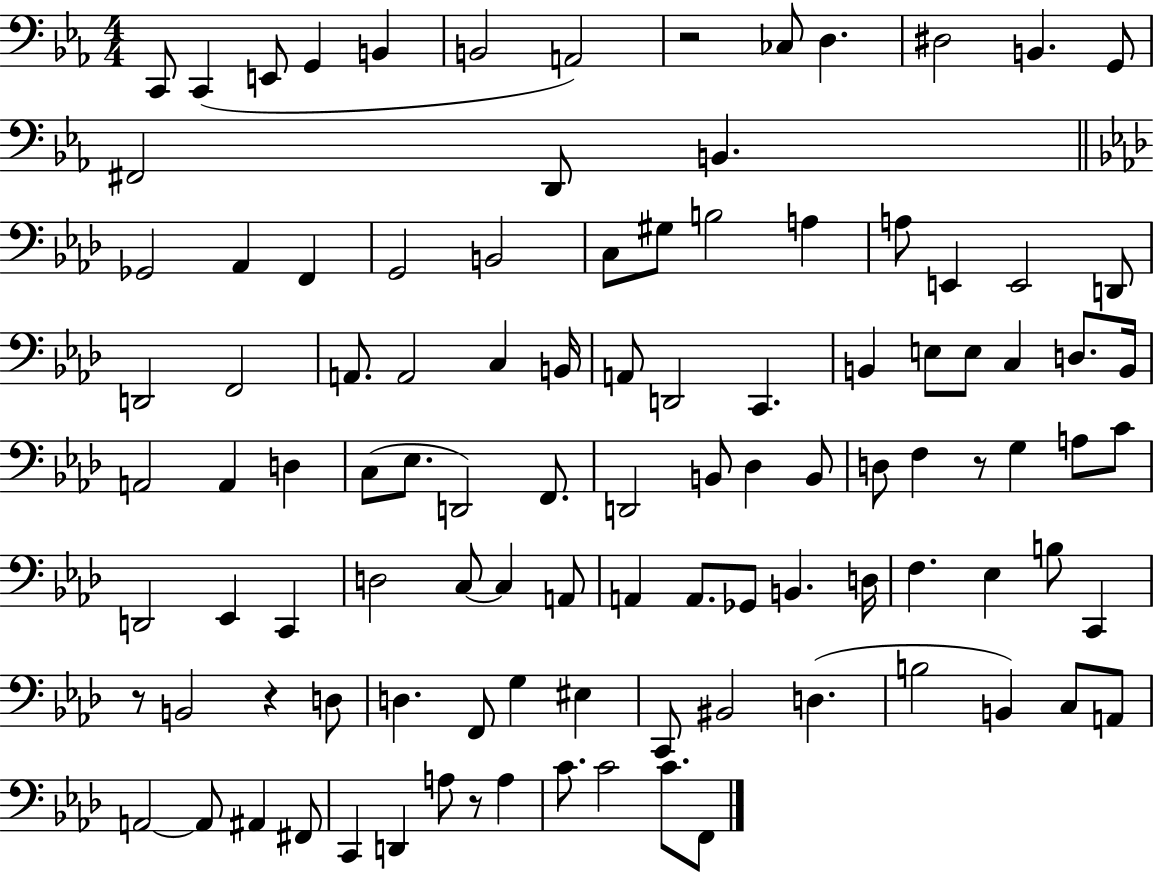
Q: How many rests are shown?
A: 5